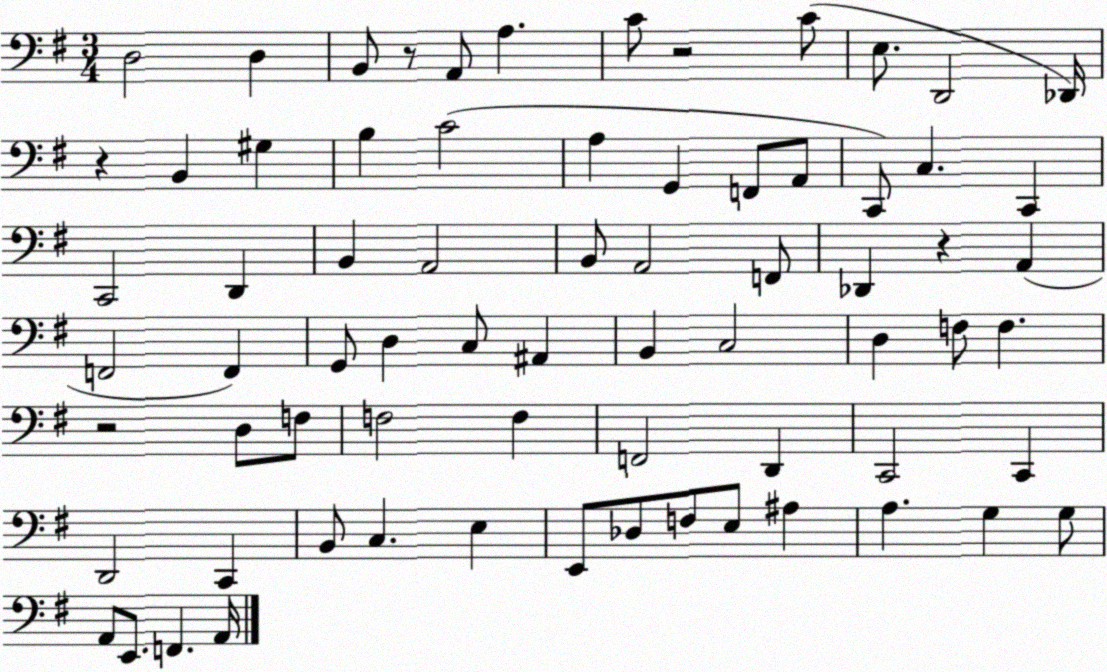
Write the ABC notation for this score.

X:1
T:
M:3/4
L:1/8
K:G clef=bass
D,4 D,2 | B,, z A,, A,3 | C z4 (C | E,3/2 D,,4 _D,,/2) |
z2 B,,2 ^G,2 | B,2 (C4 | A,2 G,,2 =F,, A,, | C,,) C,3 C,,2 |
C,,4 D,,2 | B,,2 A,,4 | B,, A,,4 =F,, | _D,,2 z2 (A,,2 |
=F,,4 =F,,2) | G,, D,2 C, ^A,,2 | B,,2 C,4 | D,2 =F, =F,3 |
z4 D, =F, | =F,4 =F,2 | =F,,4 D,,2 | C,,4 C,,2 |
D,,4 C,,2 | B,, C,3 E,2 | E,, _D, =F, E, ^A,2 | A,3 G,2 G, |
A,, E,,3/2 =F,,3 A,,/2 |]